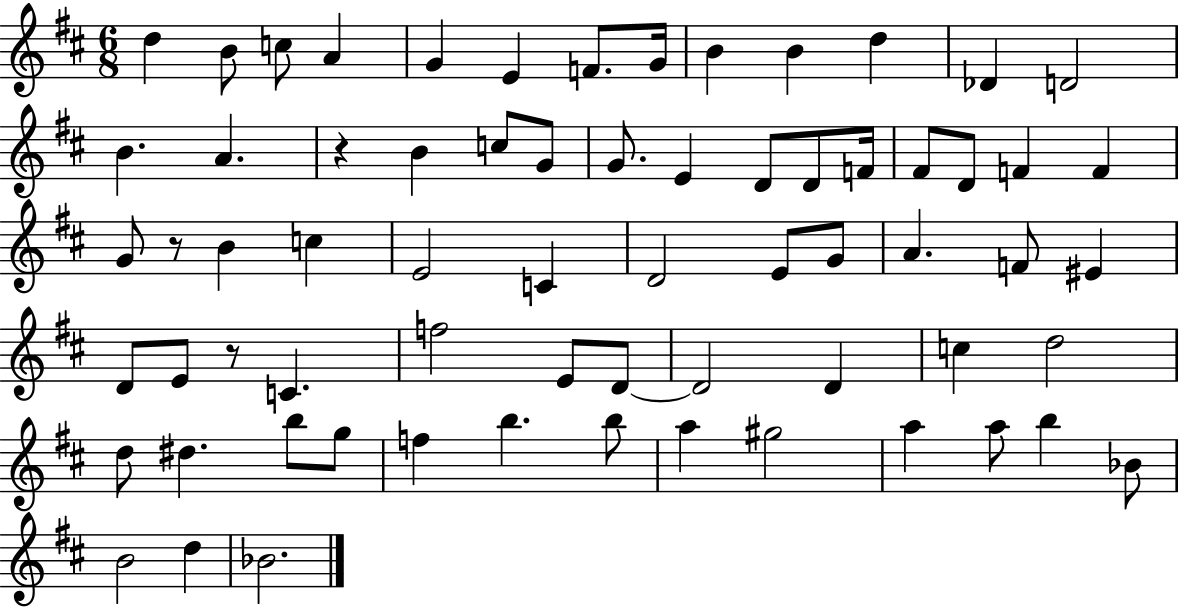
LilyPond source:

{
  \clef treble
  \numericTimeSignature
  \time 6/8
  \key d \major
  d''4 b'8 c''8 a'4 | g'4 e'4 f'8. g'16 | b'4 b'4 d''4 | des'4 d'2 | \break b'4. a'4. | r4 b'4 c''8 g'8 | g'8. e'4 d'8 d'8 f'16 | fis'8 d'8 f'4 f'4 | \break g'8 r8 b'4 c''4 | e'2 c'4 | d'2 e'8 g'8 | a'4. f'8 eis'4 | \break d'8 e'8 r8 c'4. | f''2 e'8 d'8~ | d'2 d'4 | c''4 d''2 | \break d''8 dis''4. b''8 g''8 | f''4 b''4. b''8 | a''4 gis''2 | a''4 a''8 b''4 bes'8 | \break b'2 d''4 | bes'2. | \bar "|."
}